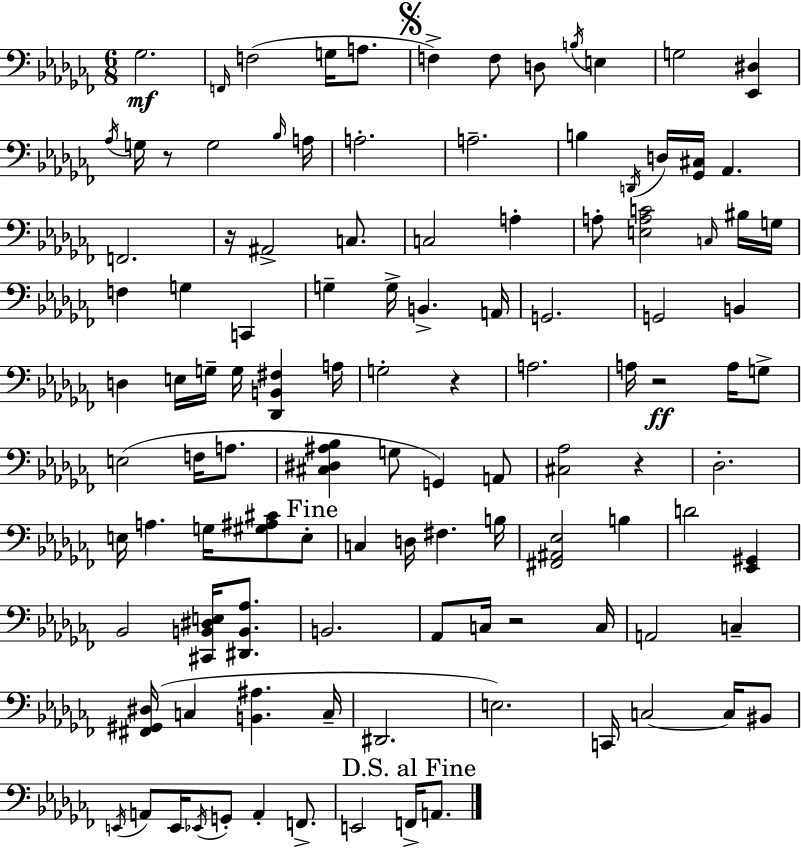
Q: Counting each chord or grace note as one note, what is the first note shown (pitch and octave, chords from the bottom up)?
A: Gb3